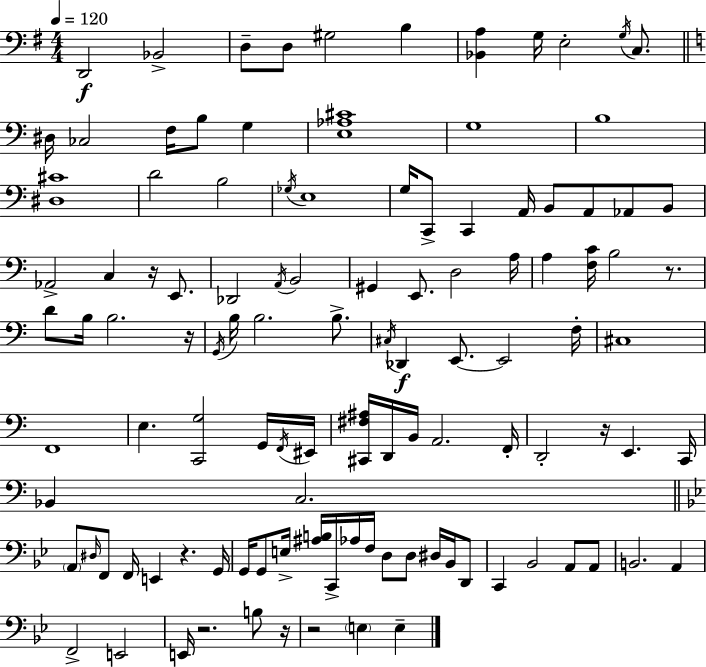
X:1
T:
M:4/4
L:1/8
Q:1/4=120
K:G clef=bass
!f!D,,4 !accent!_B,,4 | !tenuto!D, D, ^G,4 B,2 | [_B,,A,]2 G,/2 .E,4 {/G,/2} C,3/2 ||
K:Am clef=bass
^D,/2 _C,4 F,/2 B, G,2 | [E,_A,^C]8 | G,8 | B,8 |
[^D,^C]8 | D4 B,4 | {/_G,/2} E,8 | G,/2 !accent!C,, C,,2 A,,/2 B,, A,, _A,, B,, |
!accent!_A,,4 C,2 z/2 E,,3/2 | _D,,4 {/A,,/2} B,,4 | ^G,,2 E,,3/2 D,4 A,/2 | A,2 [F,C]/2 B,4 z3/2 |
D B,/2 B,6 z/2 | {/G,,/2} B,/2 B,6 !accent!B,3/2 | {/^C,/2} !f!_D,,2 E,,3/2- E,,4 .F,/2 | ^C,8 |
F,,8 | E,3 [C,,G,]4 G,,/2 {/F,,/2} ^E,,/2 | [^C,,^F,^A,]/2 D,,/2 B,,/2 =A,,6 .=F,,/2 | .D,,4 z/2 E,,3 C,,/2 |
_B,,2 C,6 ||
K:Bb clef=bass
A,, {^D,/2} F,, F,,/2 =E,,2 z3 G,,/2 | G,,/2 G,, !accent!=E,/2 [^A,=B,]/2 !accent!C,,/2 _A,/2 F,/2 D, D, ^D,/2 _B,,/2 =D,, | C,,2 B,,4 A,, A,, | =B,,6 A,,2 |
!accent!F,,4 =E,,4 | =E,,/2 z6 =B, z/2 | z4 =E,2 !tenuto!=E,2 |]